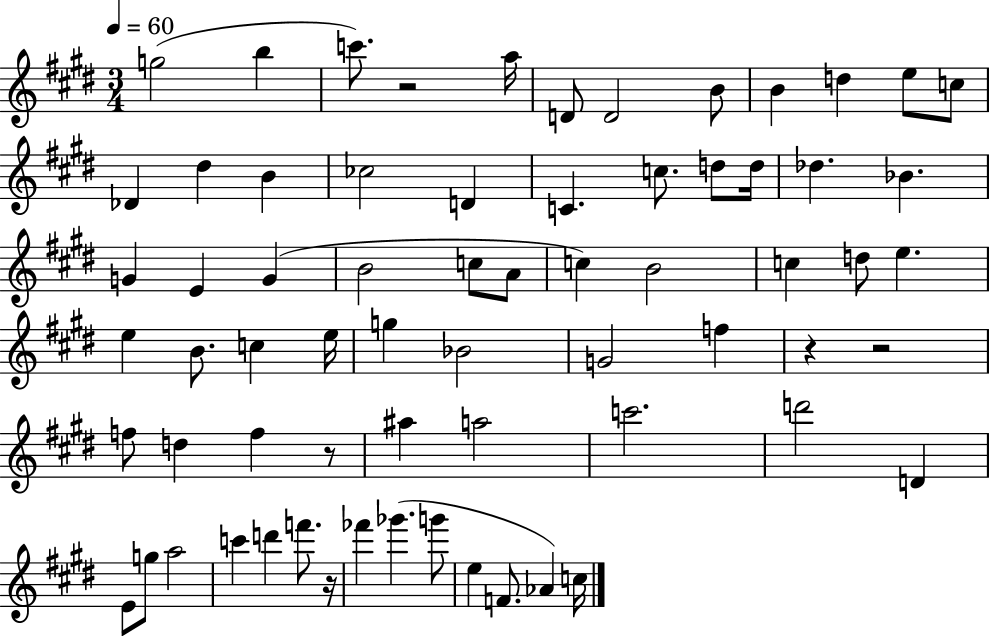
{
  \clef treble
  \numericTimeSignature
  \time 3/4
  \key e \major
  \tempo 4 = 60
  g''2( b''4 | c'''8.) r2 a''16 | d'8 d'2 b'8 | b'4 d''4 e''8 c''8 | \break des'4 dis''4 b'4 | ces''2 d'4 | c'4. c''8. d''8 d''16 | des''4. bes'4. | \break g'4 e'4 g'4( | b'2 c''8 a'8 | c''4) b'2 | c''4 d''8 e''4. | \break e''4 b'8. c''4 e''16 | g''4 bes'2 | g'2 f''4 | r4 r2 | \break f''8 d''4 f''4 r8 | ais''4 a''2 | c'''2. | d'''2 d'4 | \break e'8 g''8 a''2 | c'''4 d'''4 f'''8. r16 | fes'''4 ges'''4.( g'''8 | e''4 f'8. aes'4) c''16 | \break \bar "|."
}